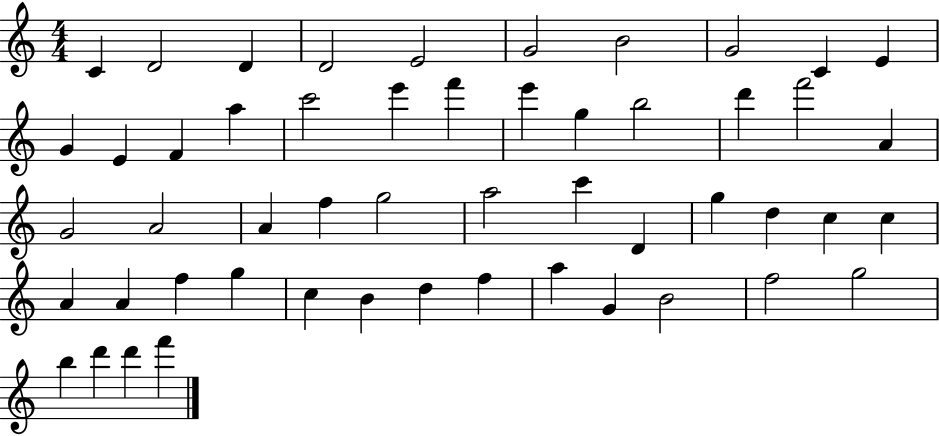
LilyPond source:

{
  \clef treble
  \numericTimeSignature
  \time 4/4
  \key c \major
  c'4 d'2 d'4 | d'2 e'2 | g'2 b'2 | g'2 c'4 e'4 | \break g'4 e'4 f'4 a''4 | c'''2 e'''4 f'''4 | e'''4 g''4 b''2 | d'''4 f'''2 a'4 | \break g'2 a'2 | a'4 f''4 g''2 | a''2 c'''4 d'4 | g''4 d''4 c''4 c''4 | \break a'4 a'4 f''4 g''4 | c''4 b'4 d''4 f''4 | a''4 g'4 b'2 | f''2 g''2 | \break b''4 d'''4 d'''4 f'''4 | \bar "|."
}